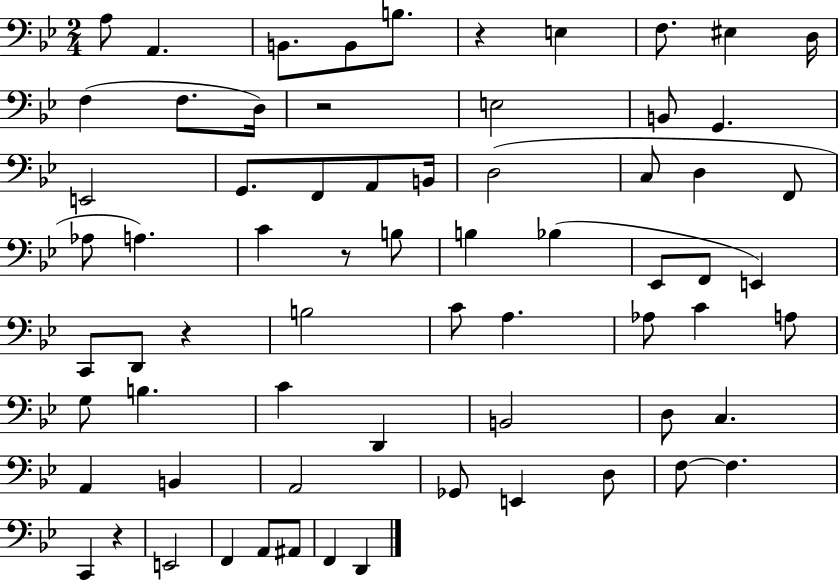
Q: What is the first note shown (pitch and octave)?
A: A3